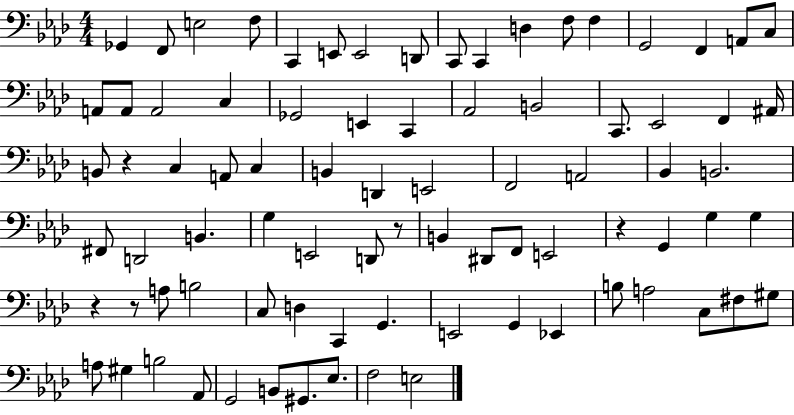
X:1
T:
M:4/4
L:1/8
K:Ab clef=bass
_G,,2 F,, =E,4 F, | C,,2 =E,, =E,,4 =D,, | C,, C,,2 =D,2 F, F,2 | G,,4 F,,2 =A,, C, |
=A,, =A,, =A,,4 C,2 | _G,,4 =E,,2 C,,2 | A,,4 =B,,4 | C,,3/2 E,,4 F,,2 ^A,,/2 |
=B,, z2 C,2 =A,, C,2 | =B,,2 =D,,2 =E,,4 | F,,4 =A,,4 | B,,2 =B,,6 |
^F,, =D,,4 =B,,3 | G,2 =E,,4 =D,, z | =B,,2 ^D,, F,, =E,,4 | z2 G,,2 G,2 G,2 |
z2 z =A, =B,4 | C, =D,2 C,,2 G,,3 | =E,,4 G,,2 _E,,2 | =B, =A,4 C, ^F, ^G, |
=A, ^G,2 =B,4 _A,, | G,,4 =B,, ^G,,3/2 E,3/2 | F,4 =E,4 |]